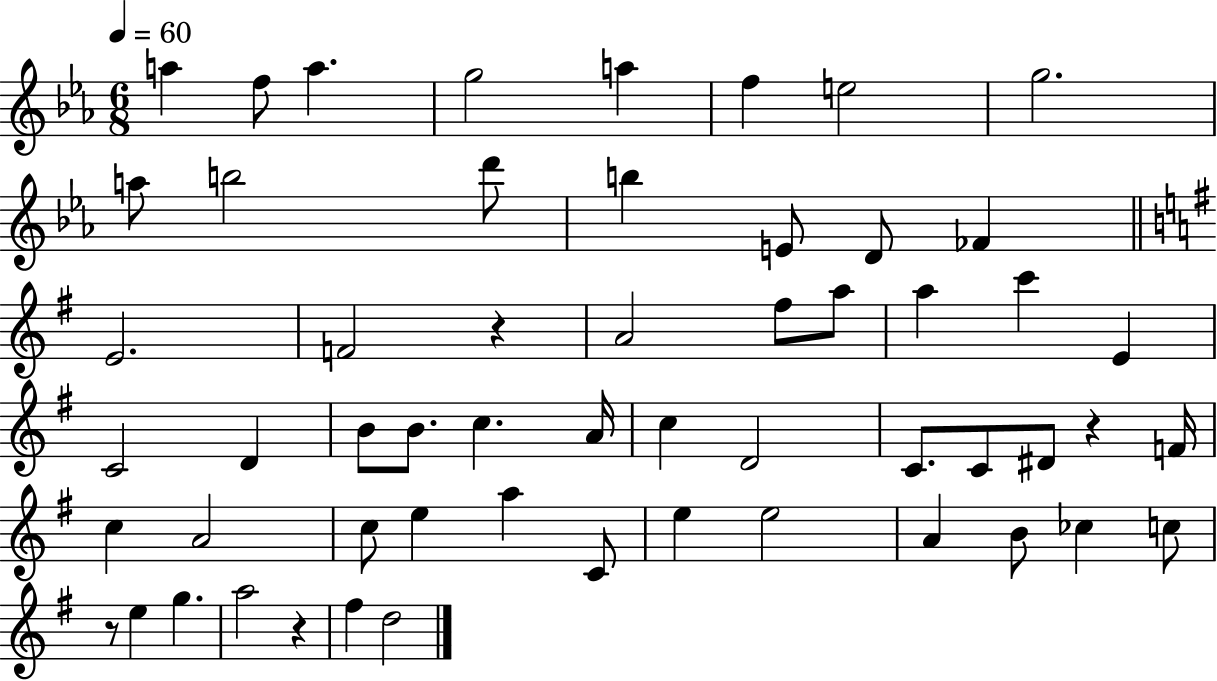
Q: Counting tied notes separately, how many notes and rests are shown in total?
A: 56